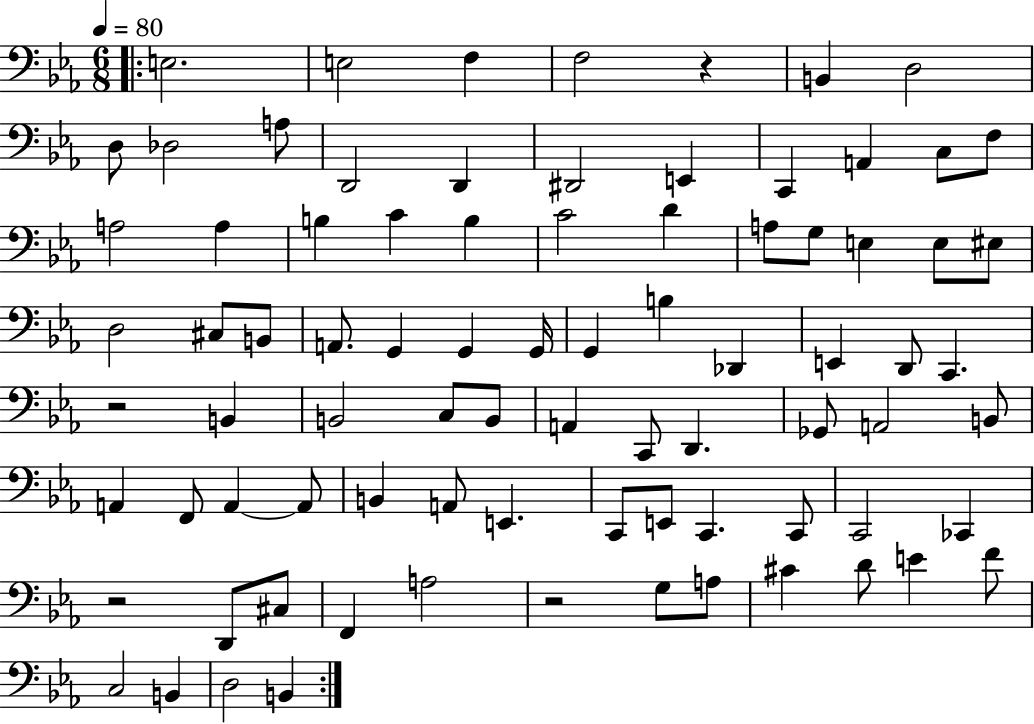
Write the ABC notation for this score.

X:1
T:
M:6/8
L:1/8
Q:1/4=80
K:Eb clef=bass
|: =E,6 | =E,4 F,2 | F,4 z2 | =B,,2 D,4 |
D, _D,4 =A, | D,,4 D,,2 | ^D,,4 =E,,2 | C,,2 =A,,2 C, F, |
=A,4 =A,2 | =B,2 C2 =B,2 | C4 D2 | =A, G, =E,2 =E, ^E, |
D,4 ^C, =B,, | =A,,3/2 G,,2 G,,2 G,,/2 | G,,2 =B,2 _D,,2 | =E,,2 D,, C,,3 |
z4 =B,,2 | =B,,4 C, =B,, | =A,,2 C,, D,,3 | _G,, =A,,4 =B,, |
=A,,2 F,, =A,,2- =A,, | =B,,2 =A,, =E,,3 | C,, =E,, C,,3 C,, | C,,4 _C,,2 |
z4 D,, ^C, | F,,2 =A,4 | z4 G, =A, | ^C2 D =E2 F |
C,4 =B,,2 | D,4 =B,,2 :|